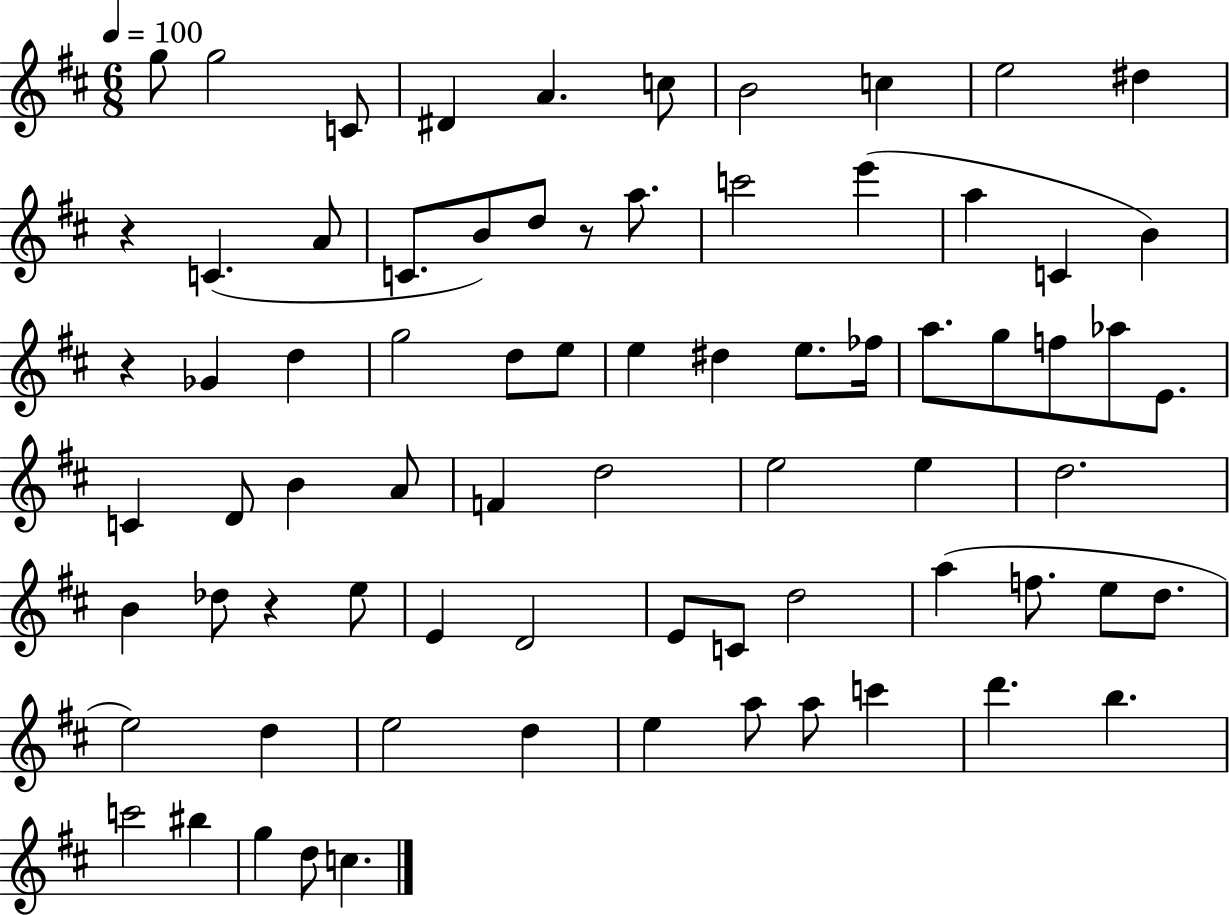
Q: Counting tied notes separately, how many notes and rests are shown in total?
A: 75